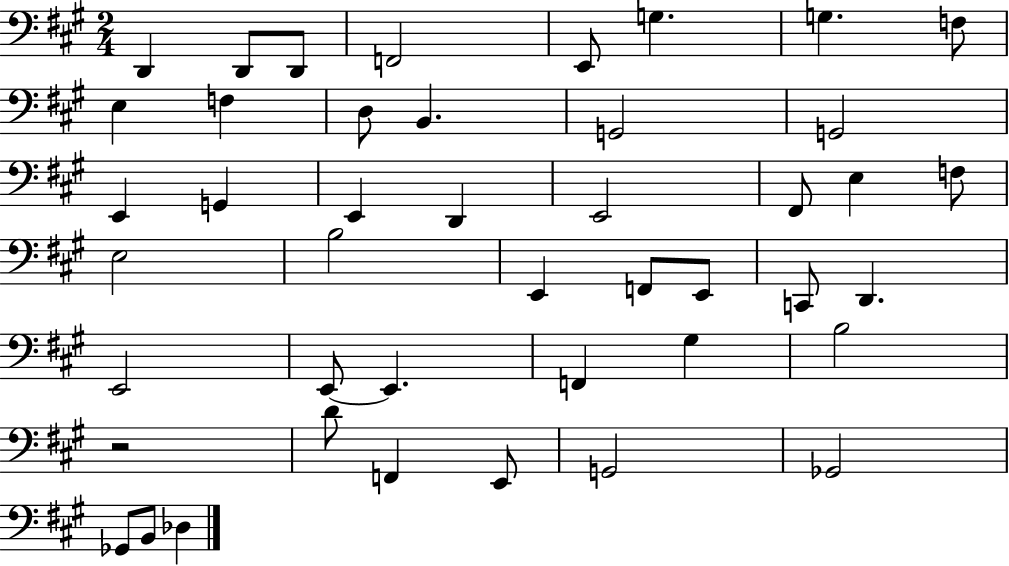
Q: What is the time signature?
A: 2/4